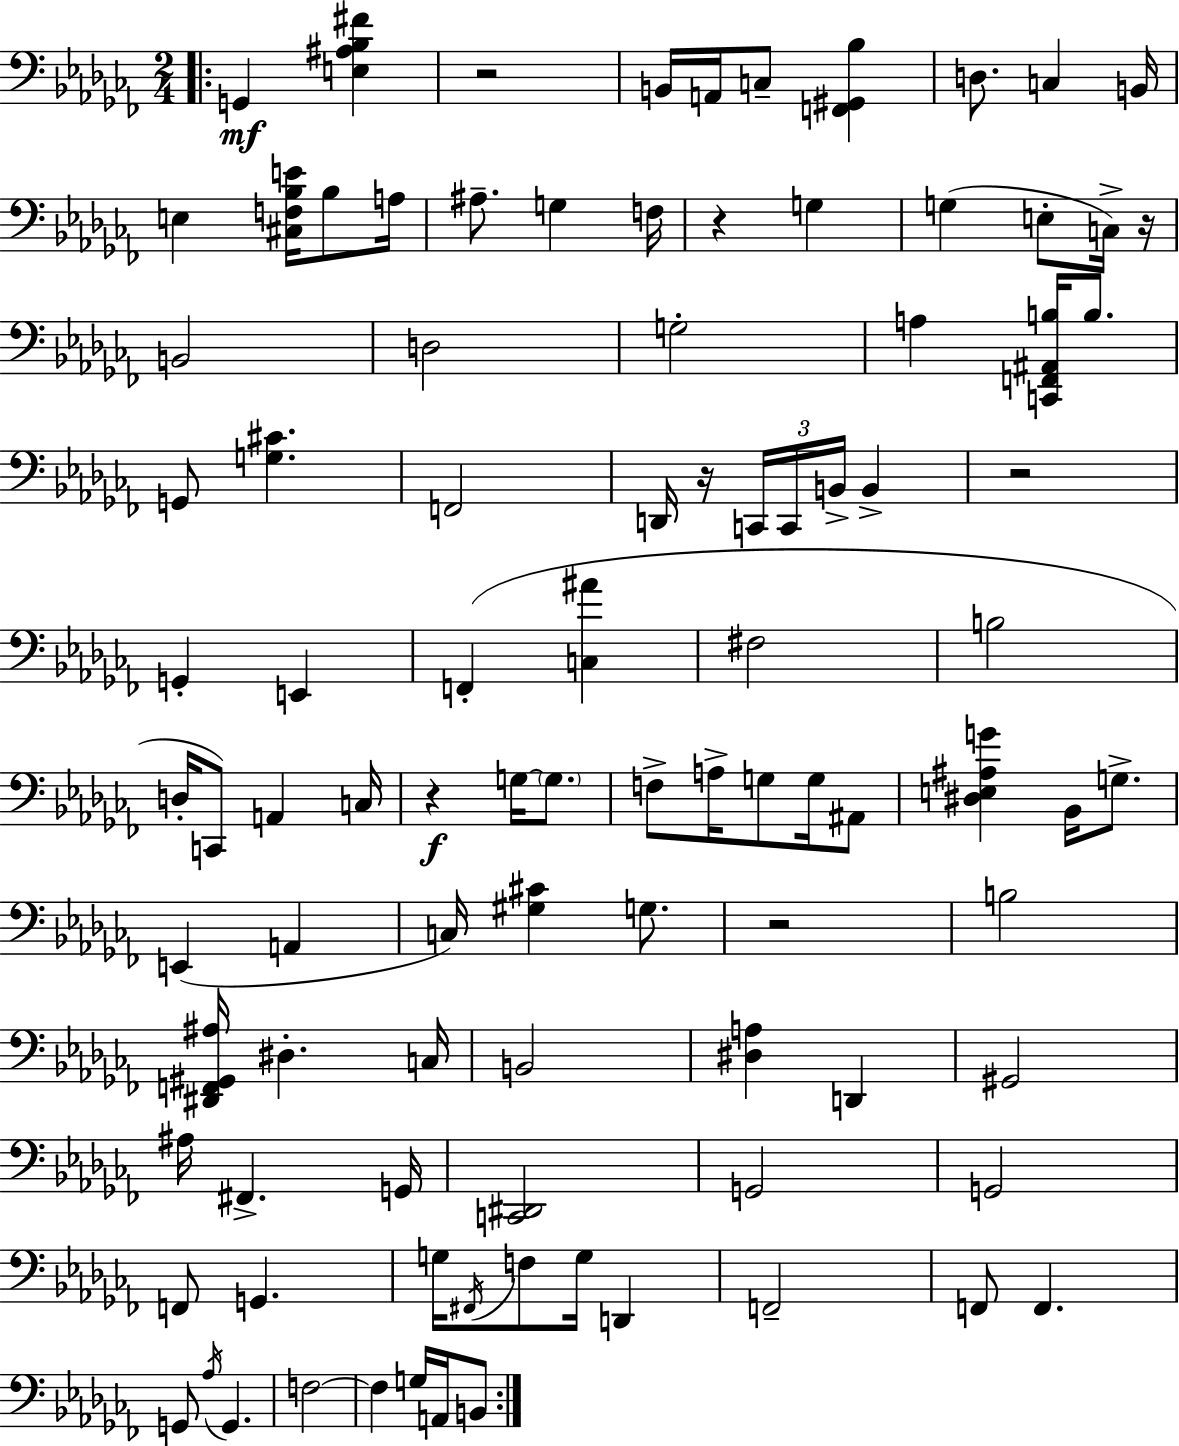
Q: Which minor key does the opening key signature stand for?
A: Ab minor